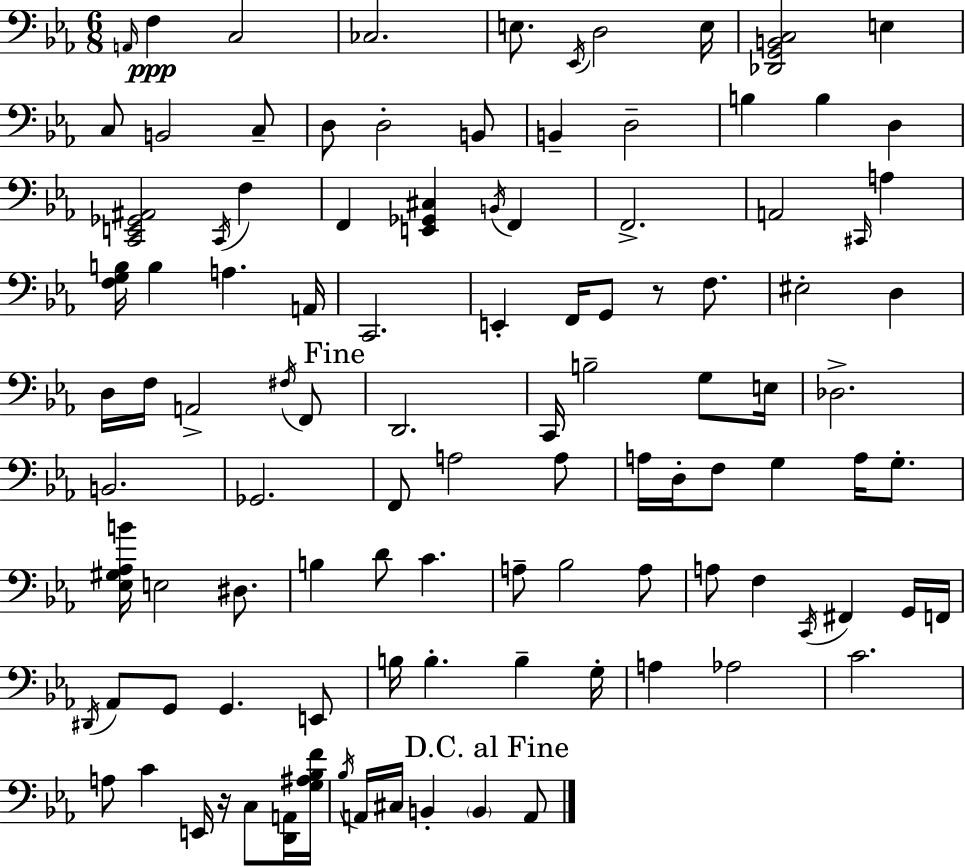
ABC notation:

X:1
T:
M:6/8
L:1/8
K:Eb clef=bass
{=A,,/2} !ppp!F,2 C,4 | _C,6 | =E,3/2 {/_E,,/2} D,4 =E,/2 | [_D,,G,,=B,,C,]4 =E,2 |
C, =B,,4 !tenuto!C, | D, .D,4 =B,, | !tenuto!=B,,2 !tenuto!D,4 | =B,2 =B,2 D,2 |
[C,,=E,,_G,,^A,,]4 {/C,,/2} F,2 | F,,2 [=E,,_G,,^C,]2 {/=B,,/2} F,,2 | !accent!F,,6 | =A,,4 {^C,,/2} =A,2 |
[F,G,=B,]/2 =B,2 =A,3 =A,,/2 | C,,6 | .=E,,2 F,,/2 G,, z F,3/2 | .^E,4 D,2 |
D,/2 F,/2 !accent!=A,,4 {/^F,/2} =F,, "^Fine"| D,,6 | C,,/2 !tenuto!=B,4 G, =E,/2 | !accent!_D,6 |
=B,,6 | _G,,6 | F,, =A,4 =A, | =A,/2 .D,/2 F, G,2 =A,/2 .G,3/2 |
[E,^G,A,=B]/2 =E,4 ^D,3/2 | =B,2 D C3 | !tenuto!=A, B,4 =A, | =A, F,2 {/C,,/2} ^F,,2 G,,/2 =F,,/2 |
{/^D,,/2} A,, G,, G,,3 =E,, | =B,/2 .=B,3 !tenuto!=B,2 .G,/2 | =A,2 _A,4 | C6 |
=A, C2 =E,,/2 z/2 C, [D,,=A,,]/2 [G,^A,B,F]/2 | {/B,/2} =A,,/2 ^C,/2 .=B,,2 =B,,2 =A,, "^D.C. al Fine"|]